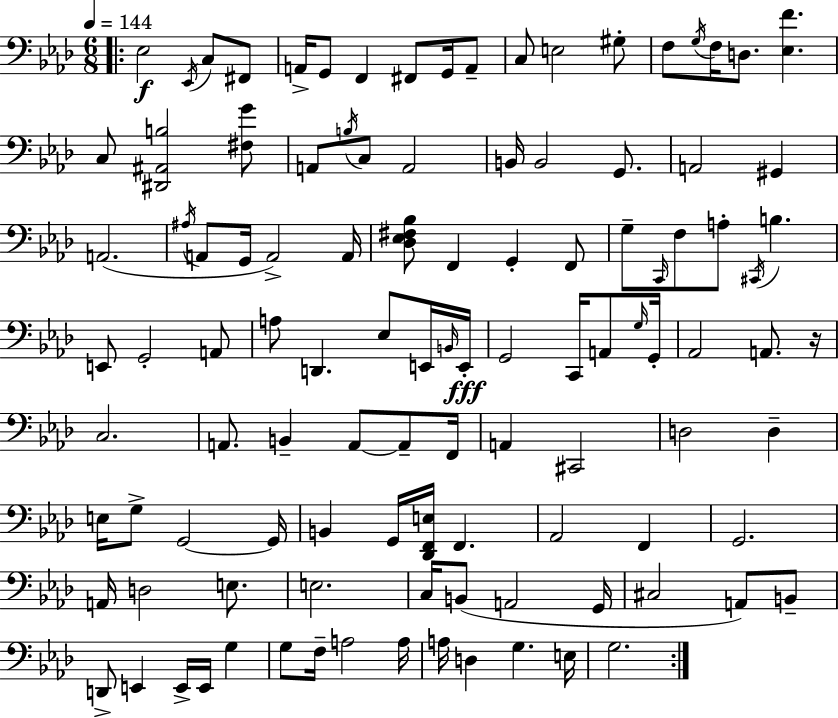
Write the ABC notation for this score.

X:1
T:
M:6/8
L:1/8
Q:1/4=144
K:Ab clef=bass
|: !f!E,4 {/E,,/2} C, ^F,, | !accent!=A,,/2 G,, F,,2 ^F,, G,,/2 !tenuto!=A,, | C, =E,4 .^G, | F, {/G,/2} F,/2 =D,3/2 [E,F]3 |
C, [^D,,^A,,=B,]4 [^F,G] | =A,, {/=B,/2} C, =A,,4 | =B,,/2 =B,,4 G,,3/2 | =A,,4 ^G,,2 |
(=A,,6 | {/^A,/2} =A,, G,,/2 !accent!=A,,4) =A,,/2 | [D,E,^F,B,] =F,,2 .G,,2 =F,, | !tenuto!G, {C,,/2} F, .=A, {/^C,,/2} =B,3 |
=E,, .G,,4 =A,, | =A, =D,,3 E, =E,,/2 {=B,,/2} !fff!.=E,,/2 | G,,4 C,,/2 =A,, {G,/2} .G,,/2 | A,,4 =A,,3/2 z/2 |
C,6 | =A,,3/2 !tenuto!=B,,2 =A,,- !tenuto!=A,, F,,/2 | =A,,2 ^C,,4 | =D,4 !tenuto!=D,2 |
=E,/2 !accent!G, G,,4- G,,/2 | =B,,2 G,,/2 [D,,F,,=E,]/2 F,,3 | A,,4 F,,2 | G,,6 |
=A,,/2 =D,4 =E,3/2 | =E,6 | C,/2 (=B,, =A,,4 G,,/2 | ^C,4 =A,,) !tenuto!=B,, |
!accent!=D,, =E,,2 !accent!=E,,/2 =E,,/2 G,2 | G, !tenuto!F,/2 =A,4 =A,/2 | =A,/2 =D,2 G,3 =E,/2 | G,6 :|